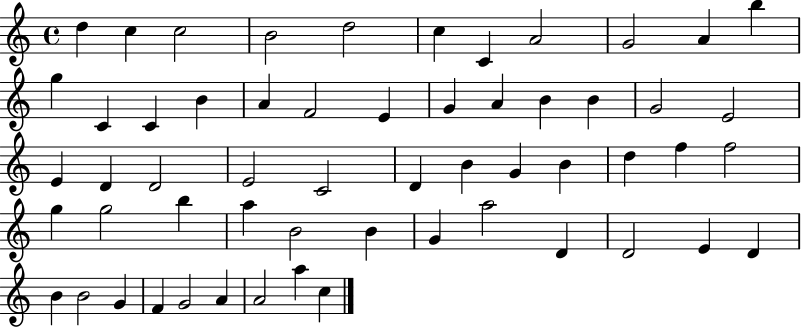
D5/q C5/q C5/h B4/h D5/h C5/q C4/q A4/h G4/h A4/q B5/q G5/q C4/q C4/q B4/q A4/q F4/h E4/q G4/q A4/q B4/q B4/q G4/h E4/h E4/q D4/q D4/h E4/h C4/h D4/q B4/q G4/q B4/q D5/q F5/q F5/h G5/q G5/h B5/q A5/q B4/h B4/q G4/q A5/h D4/q D4/h E4/q D4/q B4/q B4/h G4/q F4/q G4/h A4/q A4/h A5/q C5/q